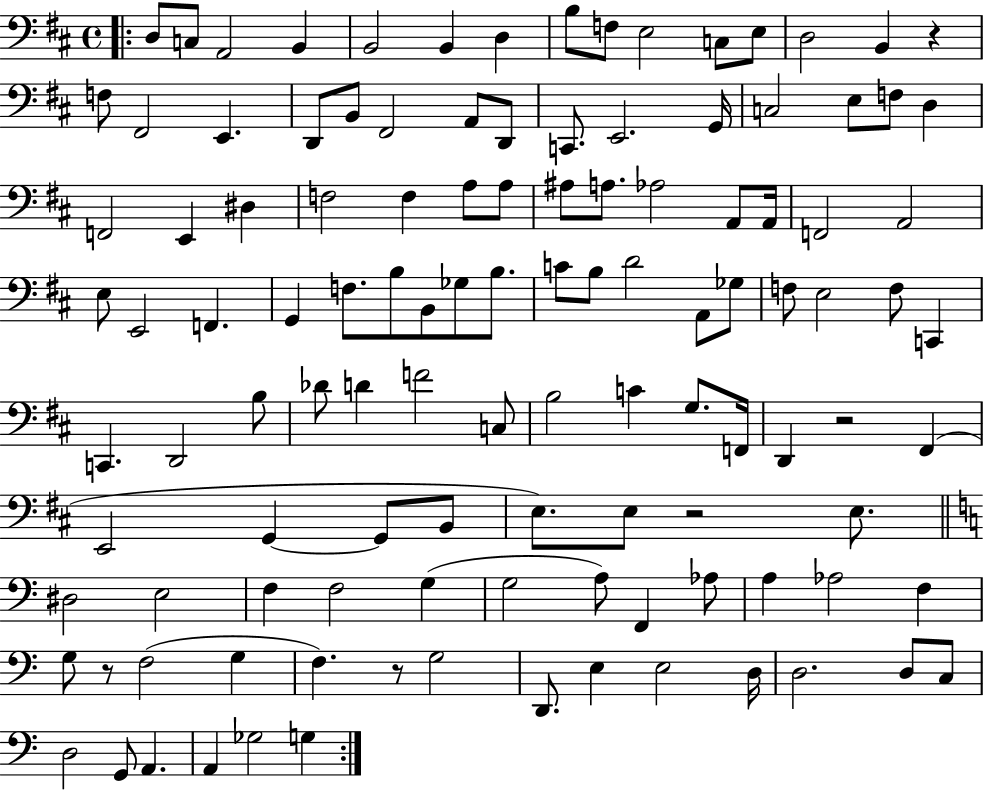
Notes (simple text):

D3/e C3/e A2/h B2/q B2/h B2/q D3/q B3/e F3/e E3/h C3/e E3/e D3/h B2/q R/q F3/e F#2/h E2/q. D2/e B2/e F#2/h A2/e D2/e C2/e. E2/h. G2/s C3/h E3/e F3/e D3/q F2/h E2/q D#3/q F3/h F3/q A3/e A3/e A#3/e A3/e. Ab3/h A2/e A2/s F2/h A2/h E3/e E2/h F2/q. G2/q F3/e. B3/e B2/e Gb3/e B3/e. C4/e B3/e D4/h A2/e Gb3/e F3/e E3/h F3/e C2/q C2/q. D2/h B3/e Db4/e D4/q F4/h C3/e B3/h C4/q G3/e. F2/s D2/q R/h F#2/q E2/h G2/q G2/e B2/e E3/e. E3/e R/h E3/e. D#3/h E3/h F3/q F3/h G3/q G3/h A3/e F2/q Ab3/e A3/q Ab3/h F3/q G3/e R/e F3/h G3/q F3/q. R/e G3/h D2/e. E3/q E3/h D3/s D3/h. D3/e C3/e D3/h G2/e A2/q. A2/q Gb3/h G3/q